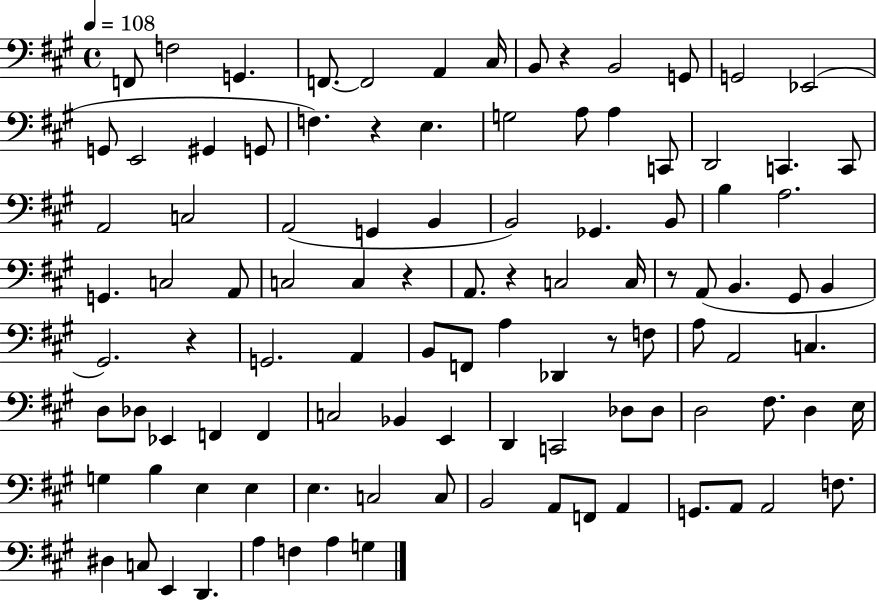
F2/e F3/h G2/q. F2/e. F2/h A2/q C#3/s B2/e R/q B2/h G2/e G2/h Eb2/h G2/e E2/h G#2/q G2/e F3/q. R/q E3/q. G3/h A3/e A3/q C2/e D2/h C2/q. C2/e A2/h C3/h A2/h G2/q B2/q B2/h Gb2/q. B2/e B3/q A3/h. G2/q. C3/h A2/e C3/h C3/q R/q A2/e. R/q C3/h C3/s R/e A2/e B2/q. G#2/e B2/q G#2/h. R/q G2/h. A2/q B2/e F2/e A3/q Db2/q R/e F3/e A3/e A2/h C3/q. D3/e Db3/e Eb2/q F2/q F2/q C3/h Bb2/q E2/q D2/q C2/h Db3/e Db3/e D3/h F#3/e. D3/q E3/s G3/q B3/q E3/q E3/q E3/q. C3/h C3/e B2/h A2/e F2/e A2/q G2/e. A2/e A2/h F3/e. D#3/q C3/e E2/q D2/q. A3/q F3/q A3/q G3/q